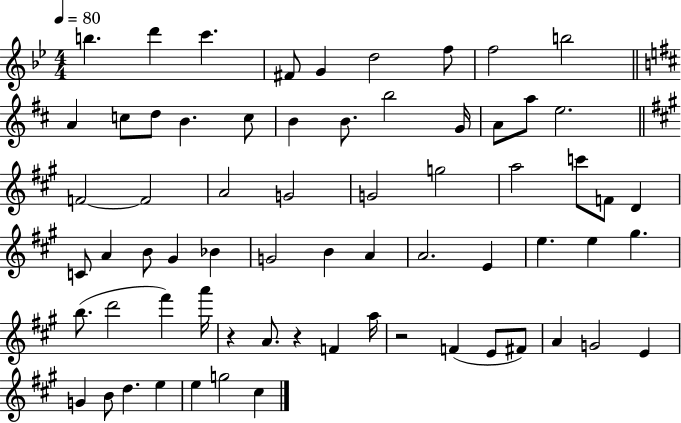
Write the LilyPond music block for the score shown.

{
  \clef treble
  \numericTimeSignature
  \time 4/4
  \key bes \major
  \tempo 4 = 80
  b''4. d'''4 c'''4. | fis'8 g'4 d''2 f''8 | f''2 b''2 | \bar "||" \break \key d \major a'4 c''8 d''8 b'4. c''8 | b'4 b'8. b''2 g'16 | a'8 a''8 e''2. | \bar "||" \break \key a \major f'2~ f'2 | a'2 g'2 | g'2 g''2 | a''2 c'''8 f'8 d'4 | \break c'8 a'4 b'8 gis'4 bes'4 | g'2 b'4 a'4 | a'2. e'4 | e''4. e''4 gis''4. | \break b''8.( d'''2 fis'''4) a'''16 | r4 a'8. r4 f'4 a''16 | r2 f'4( e'8 fis'8) | a'4 g'2 e'4 | \break g'4 b'8 d''4. e''4 | e''4 g''2 cis''4 | \bar "|."
}